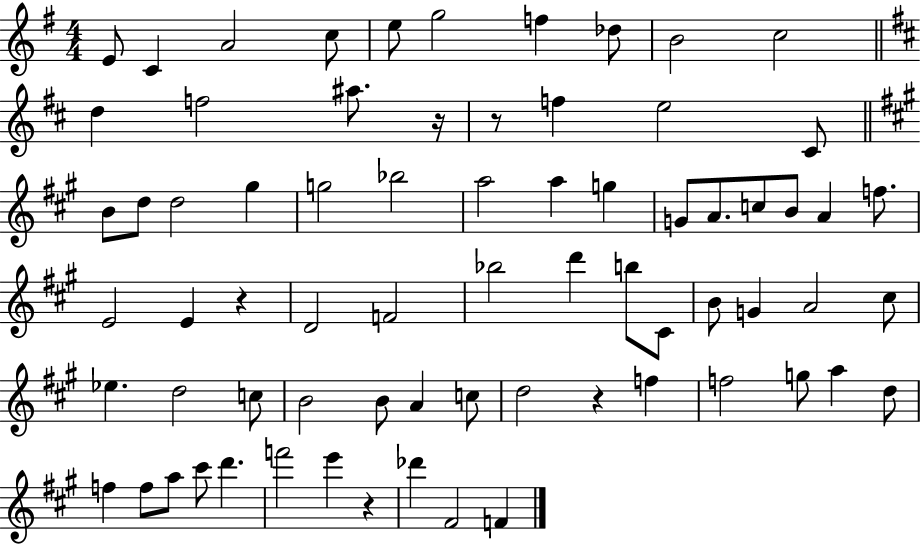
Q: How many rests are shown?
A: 5